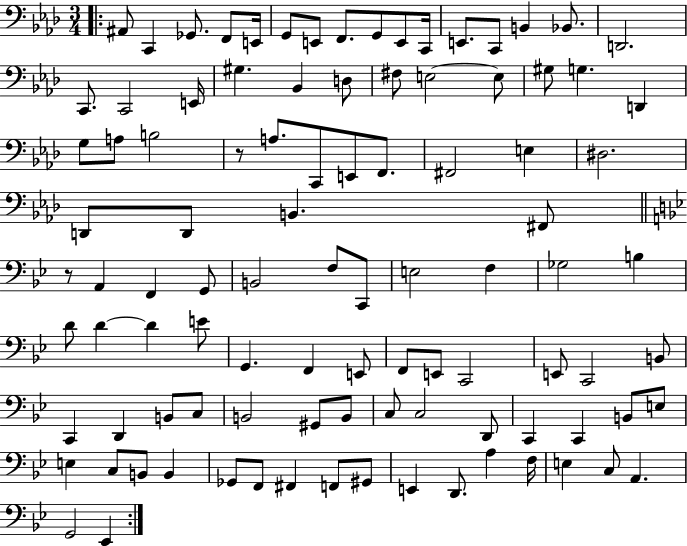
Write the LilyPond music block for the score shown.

{
  \clef bass
  \numericTimeSignature
  \time 3/4
  \key aes \major
  \repeat volta 2 { \bar ".|:" ais,8 c,4 ges,8. f,8 e,16 | g,8 e,8 f,8. g,8 e,8 c,16 | e,8. c,8 b,4 bes,8. | d,2. | \break c,8. c,2 e,16 | gis4. bes,4 d8 | fis8 e2~ e8 | gis8 g4. d,4 | \break g8 a8 b2 | r8 a8. c,8 e,8 f,8. | fis,2 e4 | dis2. | \break d,8 d,8 b,4. fis,8 | \bar "||" \break \key bes \major r8 a,4 f,4 g,8 | b,2 f8 c,8 | e2 f4 | ges2 b4 | \break d'8 d'4~ d'4 e'8 | g,4. f,4 e,8 | f,8 e,8 c,2 | e,8 c,2 b,8 | \break c,4 d,4 b,8 c8 | b,2 gis,8 b,8 | c8 c2 d,8 | c,4 c,4 b,8 e8 | \break e4 c8 b,8 b,4 | ges,8 f,8 fis,4 f,8 gis,8 | e,4 d,8. a4 f16 | e4 c8 a,4. | \break g,2 ees,4 | }
}